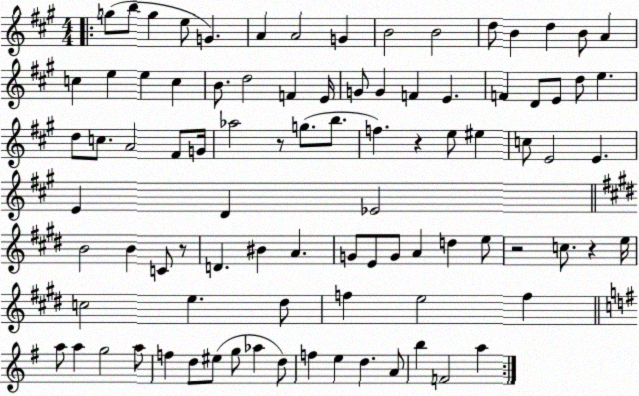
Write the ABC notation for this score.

X:1
T:
M:4/4
L:1/8
K:A
|: (=g b =g2 e =G3) | A2 A4 =G2 | B4 B4 | d B2 d2 B A2 |
=c2 e2 e2 =c2 | B3/2 d4 =F2 E/2 | =G =G2 =F2 E3 | =F2 D E d e3 |
d =c3/2 A4 F =G/2 | _a4 z (=g3/2 b3/2 | =f3) z2 e ^e2 | =c E4 E3 |
E2 D2 _E4 ||
K:E
B4 B2 =C z | =D3 ^B2 A3 | =G E =G A2 =d2 e | z4 =c3/2 z2 e/2 |
=c4 e3 d | =f2 e4 =f2 ||
K:Em
a a2 g4 a | =f2 d (^e g _a2 d) | =f2 e2 d3 A | b2 =F4 a2 :|